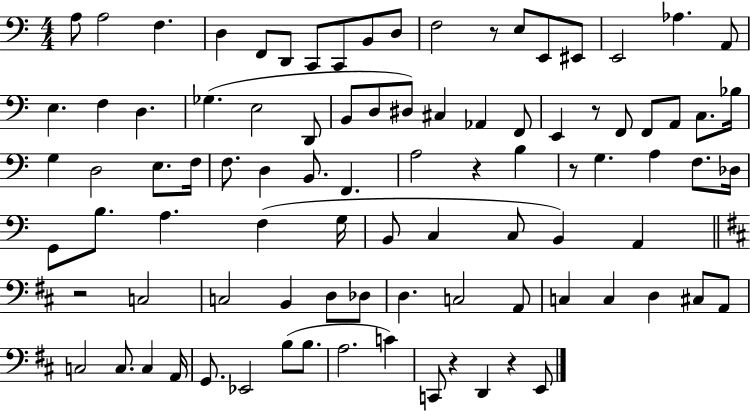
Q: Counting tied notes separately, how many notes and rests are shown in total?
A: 92